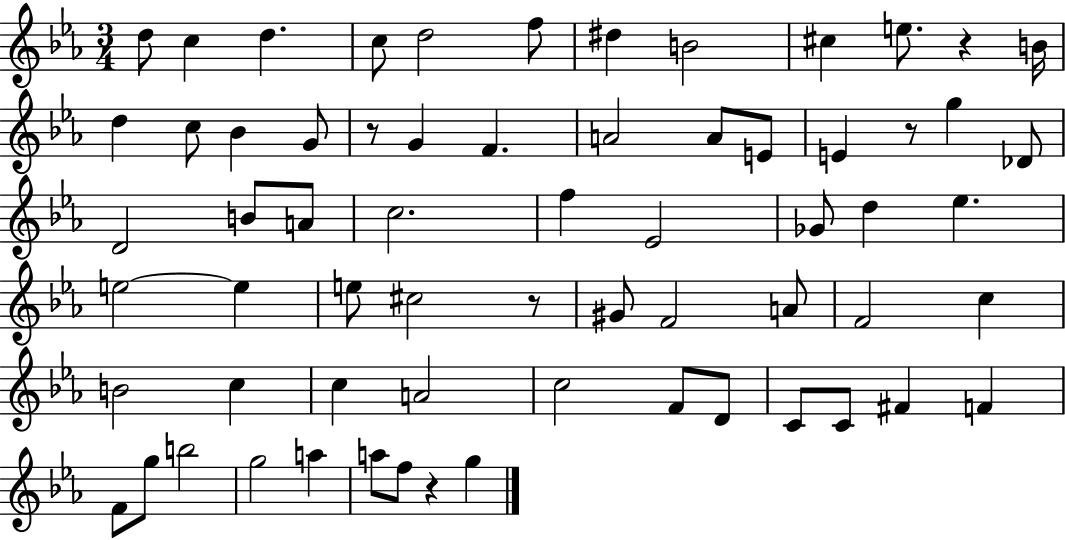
{
  \clef treble
  \numericTimeSignature
  \time 3/4
  \key ees \major
  d''8 c''4 d''4. | c''8 d''2 f''8 | dis''4 b'2 | cis''4 e''8. r4 b'16 | \break d''4 c''8 bes'4 g'8 | r8 g'4 f'4. | a'2 a'8 e'8 | e'4 r8 g''4 des'8 | \break d'2 b'8 a'8 | c''2. | f''4 ees'2 | ges'8 d''4 ees''4. | \break e''2~ e''4 | e''8 cis''2 r8 | gis'8 f'2 a'8 | f'2 c''4 | \break b'2 c''4 | c''4 a'2 | c''2 f'8 d'8 | c'8 c'8 fis'4 f'4 | \break f'8 g''8 b''2 | g''2 a''4 | a''8 f''8 r4 g''4 | \bar "|."
}